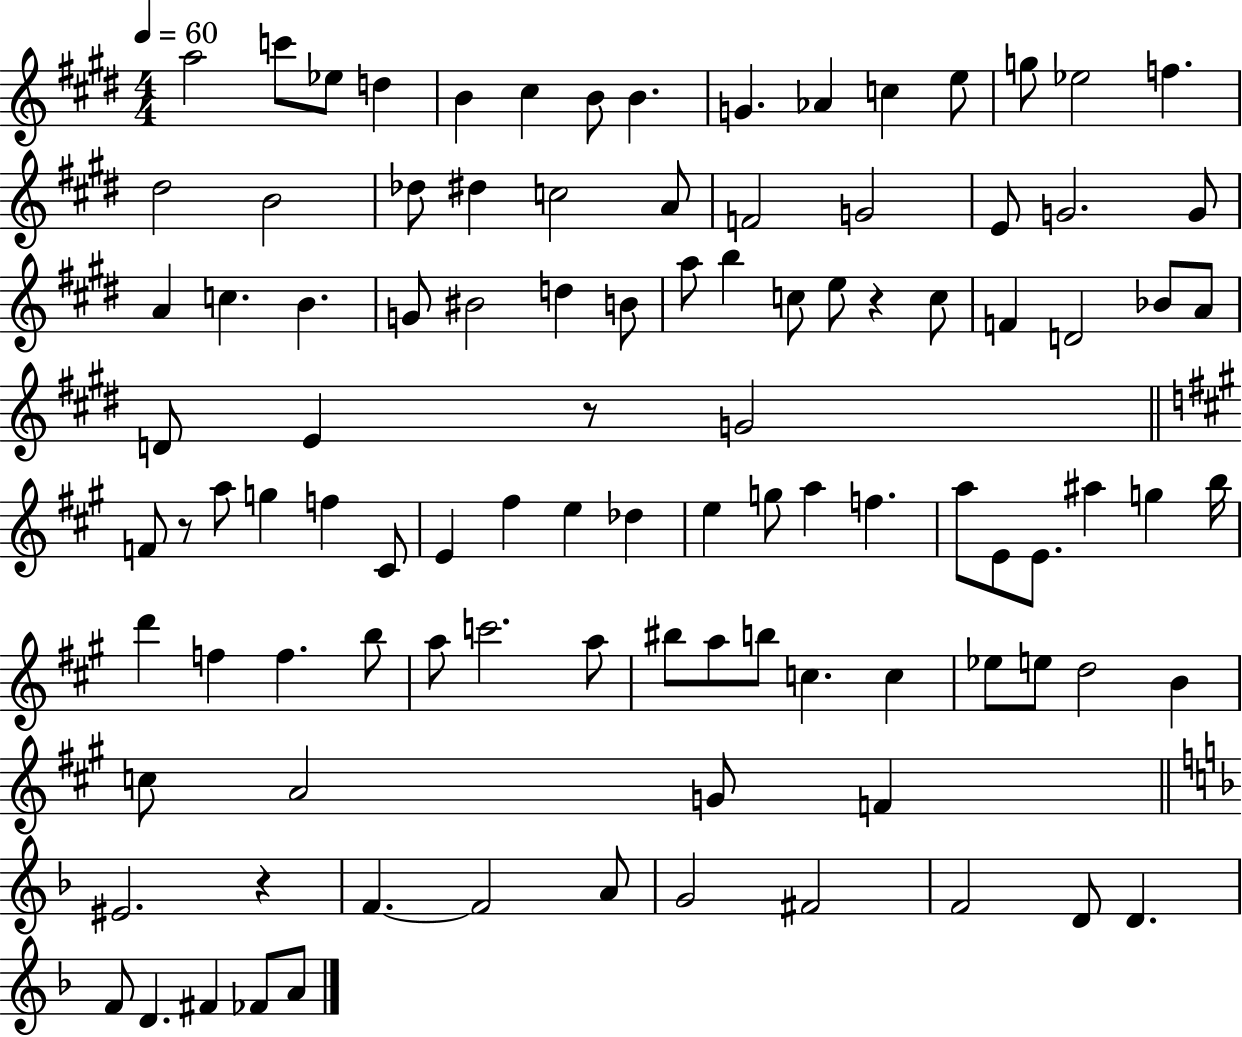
A5/h C6/e Eb5/e D5/q B4/q C#5/q B4/e B4/q. G4/q. Ab4/q C5/q E5/e G5/e Eb5/h F5/q. D#5/h B4/h Db5/e D#5/q C5/h A4/e F4/h G4/h E4/e G4/h. G4/e A4/q C5/q. B4/q. G4/e B#4/h D5/q B4/e A5/e B5/q C5/e E5/e R/q C5/e F4/q D4/h Bb4/e A4/e D4/e E4/q R/e G4/h F4/e R/e A5/e G5/q F5/q C#4/e E4/q F#5/q E5/q Db5/q E5/q G5/e A5/q F5/q. A5/e E4/e E4/e. A#5/q G5/q B5/s D6/q F5/q F5/q. B5/e A5/e C6/h. A5/e B#5/e A5/e B5/e C5/q. C5/q Eb5/e E5/e D5/h B4/q C5/e A4/h G4/e F4/q E#4/h. R/q F4/q. F4/h A4/e G4/h F#4/h F4/h D4/e D4/q. F4/e D4/q. F#4/q Fb4/e A4/e